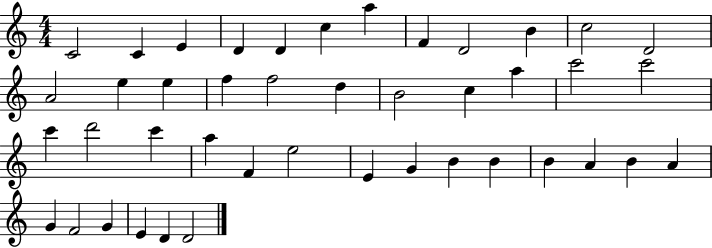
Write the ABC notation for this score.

X:1
T:
M:4/4
L:1/8
K:C
C4 C2 E2 | D2 D2 c2 a2 | F2 D4 B2 | c4 D4 |
A4 e2 e2 | f2 f4 d2 | B4 c2 a2 | c'4 c'4 |
c'2 d'4 c'2 | a2 F2 e4 | E2 G2 B2 B2 | B2 A2 B2 A2 |
G2 F4 G2 | E2 D2 D4 |]